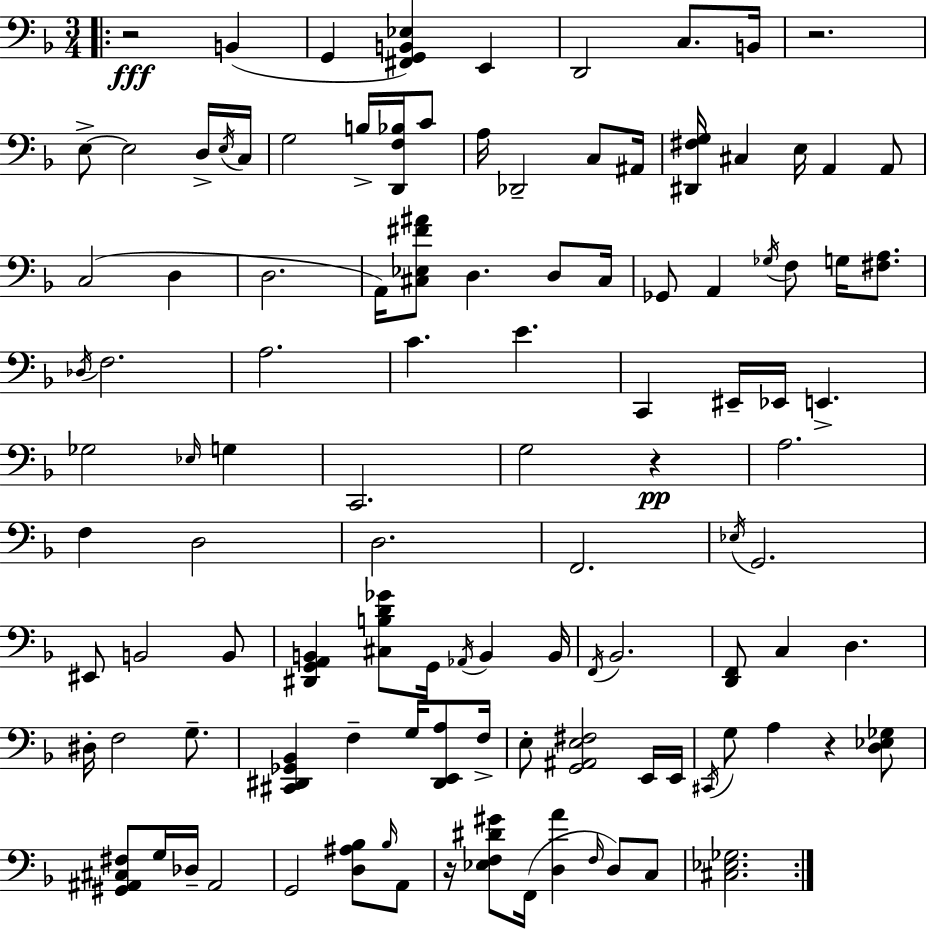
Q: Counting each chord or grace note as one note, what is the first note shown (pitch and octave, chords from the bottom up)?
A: B2